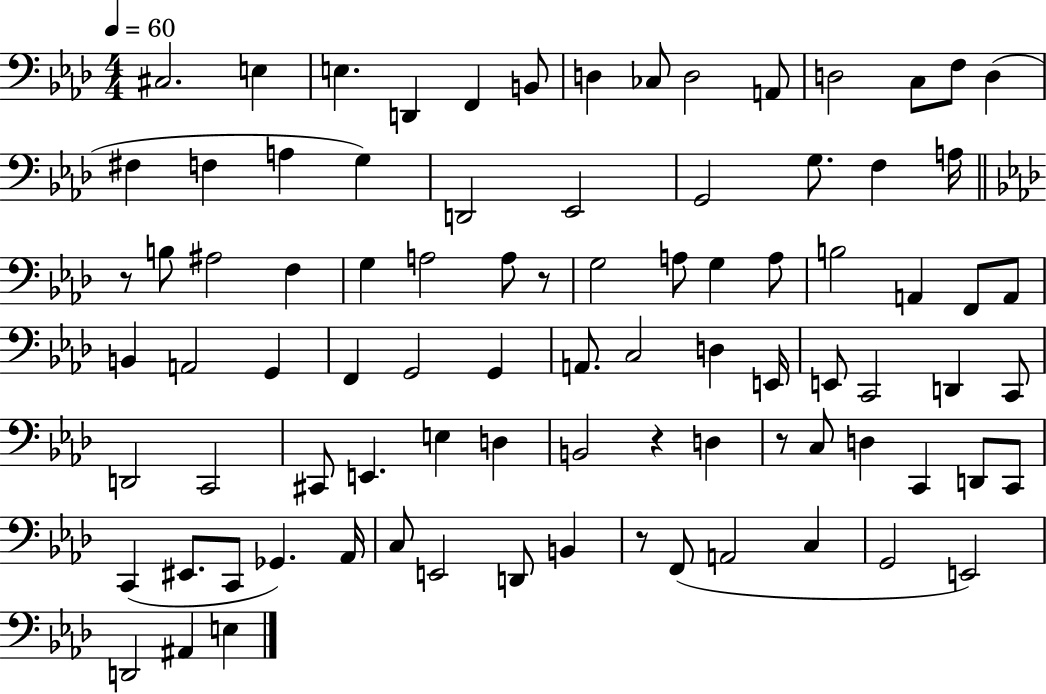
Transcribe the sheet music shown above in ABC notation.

X:1
T:
M:4/4
L:1/8
Q:1/4=60
K:Ab clef=bass
^C,6 =E,2 | =E,3 =D,,2 F,,2 =B,, | =D,2 _C, =D,4 =A,, | =D,4 C, F, (=D,2 |
^F,2 =F,2 =A,2 G,2) | =D,,4 E,,4 | G,,4 G,3/2 F,2 =A,/2 ||
K:Ab clef=bass
z =B, ^A,4 F,2 | G,2 =A,4 =A, z | G,4 =A, G,2 =A, | =B,4 =A,,2 F,, =A,, |
=B,,2 =A,,4 G,,2 | F,,2 G,,4 G,,2 | =A,,3/2 C,4 =D,2 =E,,/2 | =E,, C,,4 =D,,2 C,, |
=D,,4 C,,4 | ^C,, =E,,3 =E,2 =D,2 | =B,,4 z2 =D,2 | z C, =D,2 C,,2 =D,, C,, |
(C,,2 ^E,,3/2 C,, _G,,3) A,,/2 | C, =E,,4 =D,, =B,,2 | z (F,, =A,,4 C,2 | G,,4 =E,,4) |
=D,,4 ^A,,2 =E,2 |]